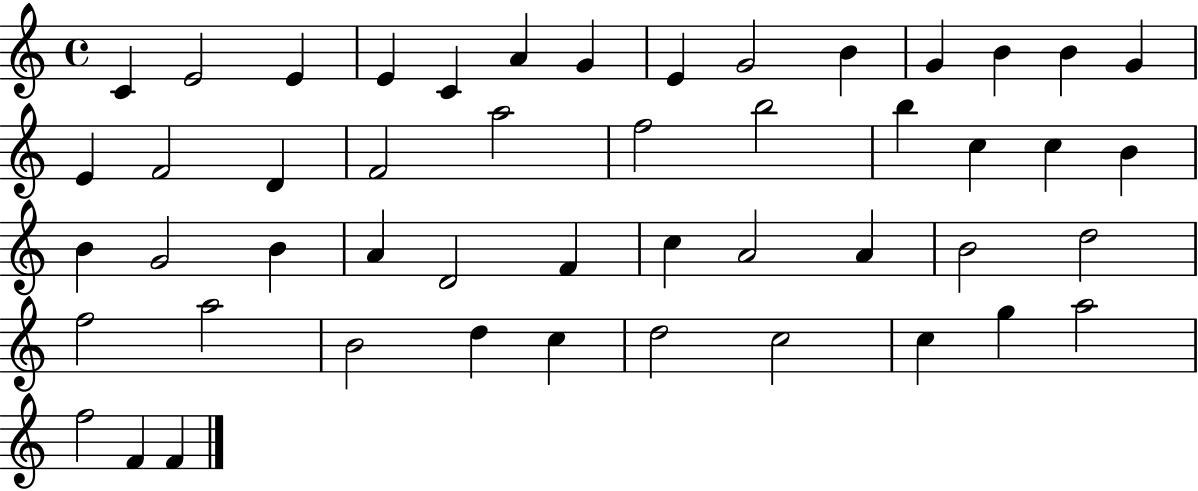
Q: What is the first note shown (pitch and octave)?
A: C4